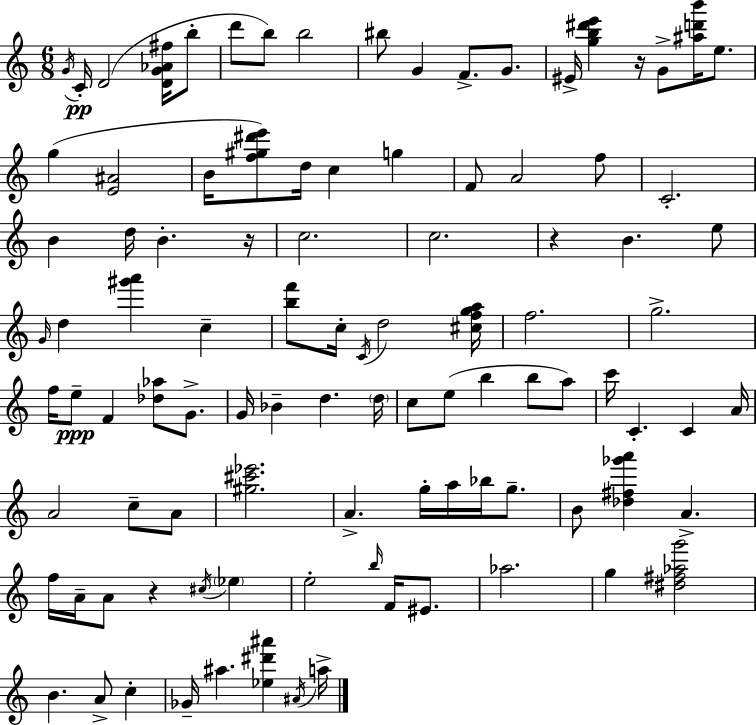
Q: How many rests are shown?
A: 4